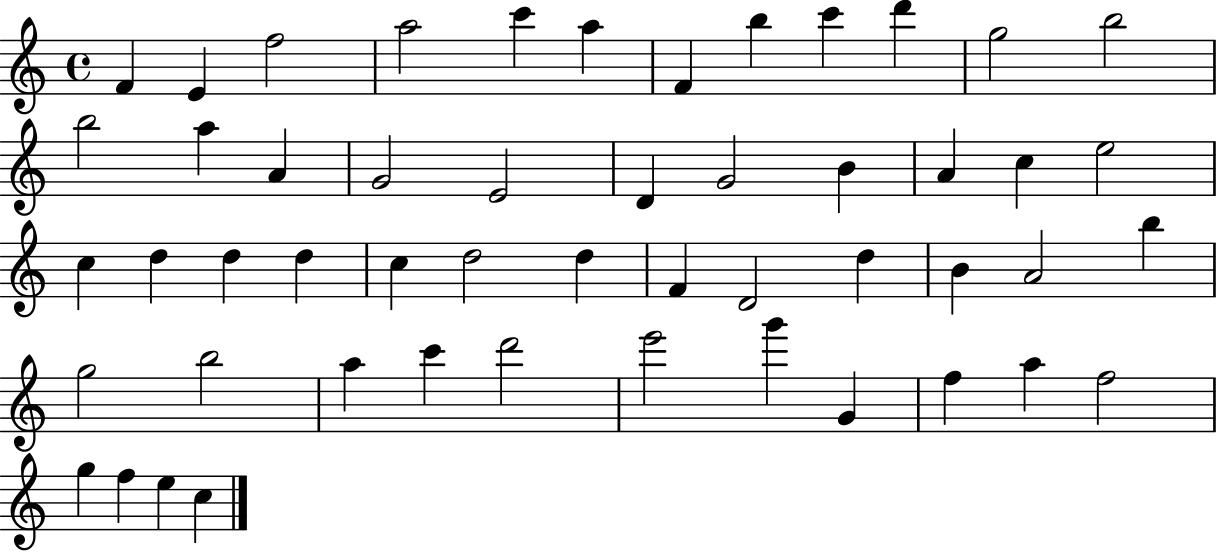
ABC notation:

X:1
T:
M:C
L:1/8
K:C
F2 E2 f4 | a4 c'2 a2 | F2 b2 c'2 d'2 | g4 b4 |
b4 a2 A2 | G4 E4 | D2 G4 B2 | A2 c2 e4 |
c2 d2 d2 d2 | c2 d4 d2 | F2 D4 d2 | B2 A4 b2 |
g4 b4 | a2 c'2 d'4 | e'4 g'2 G2 | f2 a2 f4 |
g2 f2 e2 c2 |]